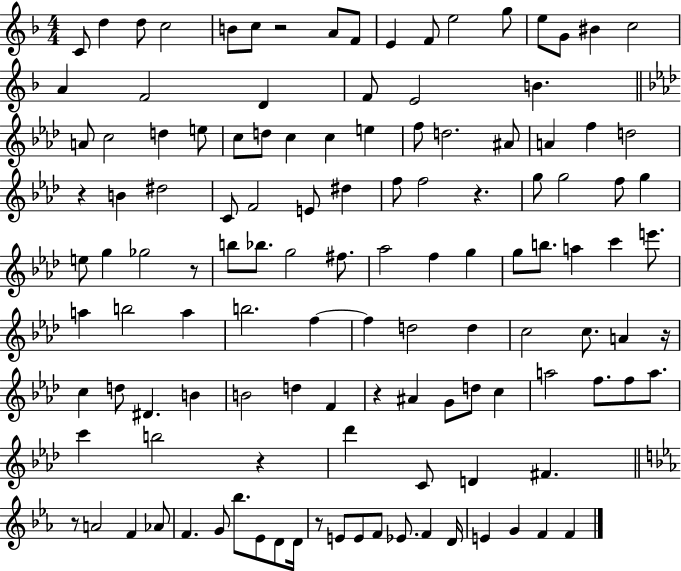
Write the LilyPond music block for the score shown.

{
  \clef treble
  \numericTimeSignature
  \time 4/4
  \key f \major
  c'8 d''4 d''8 c''2 | b'8 c''8 r2 a'8 f'8 | e'4 f'8 e''2 g''8 | e''8 g'8 bis'4 c''2 | \break a'4 f'2 d'4 | f'8 e'2 b'4. | \bar "||" \break \key f \minor a'8 c''2 d''4 e''8 | c''8 d''8 c''4 c''4 e''4 | f''8 d''2. ais'8 | a'4 f''4 d''2 | \break r4 b'4 dis''2 | c'8 f'2 e'8 dis''4 | f''8 f''2 r4. | g''8 g''2 f''8 g''4 | \break e''8 g''4 ges''2 r8 | b''8 bes''8. g''2 fis''8. | aes''2 f''4 g''4 | g''8 b''8. a''4 c'''4 e'''8. | \break a''4 b''2 a''4 | b''2. f''4~ | f''4 d''2 d''4 | c''2 c''8. a'4 r16 | \break c''4 d''8 dis'4. b'4 | b'2 d''4 f'4 | r4 ais'4 g'8 d''8 c''4 | a''2 f''8. f''8 a''8. | \break c'''4 b''2 r4 | des'''4 c'8 d'4 fis'4. | \bar "||" \break \key ees \major r8 a'2 f'4 aes'8 | f'4. g'8 bes''8. ees'8 d'8 d'16 | r8 e'8 e'8 f'8 ees'8. f'4 d'16 | e'4 g'4 f'4 f'4 | \break \bar "|."
}